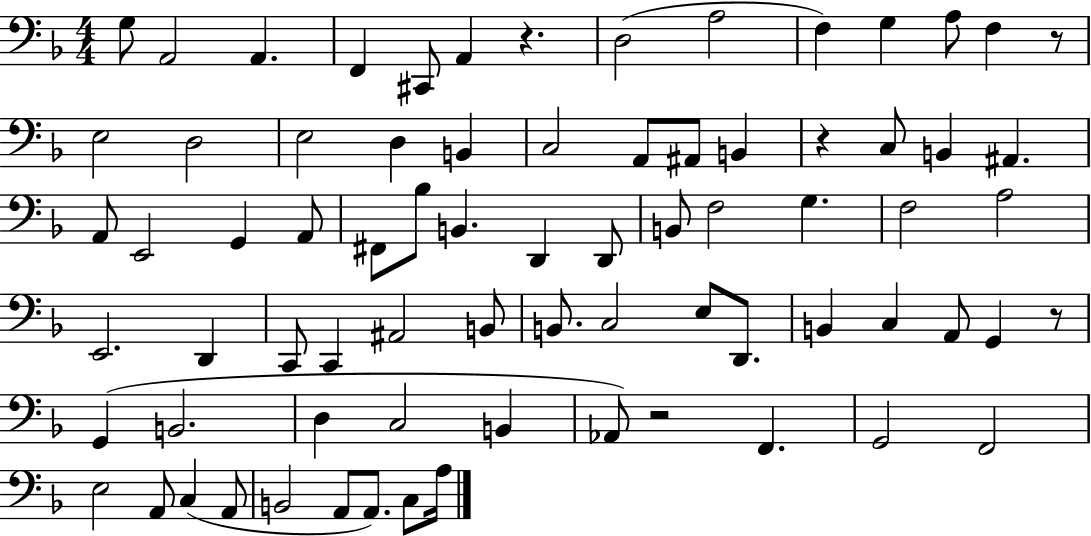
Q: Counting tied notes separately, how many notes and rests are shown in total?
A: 75